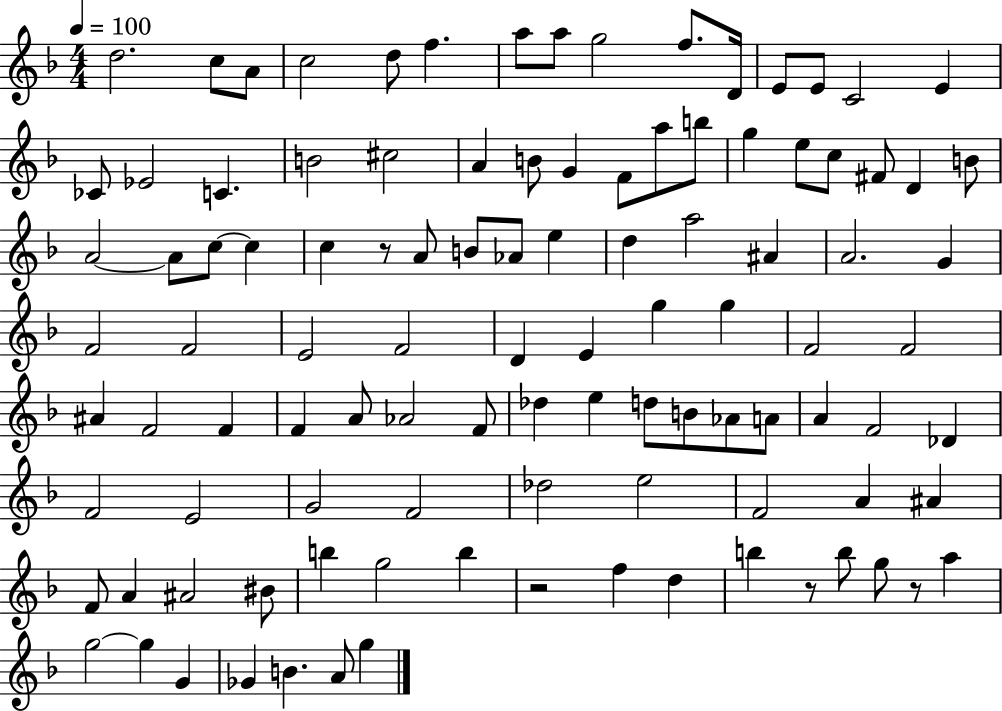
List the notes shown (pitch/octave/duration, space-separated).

D5/h. C5/e A4/e C5/h D5/e F5/q. A5/e A5/e G5/h F5/e. D4/s E4/e E4/e C4/h E4/q Cb4/e Eb4/h C4/q. B4/h C#5/h A4/q B4/e G4/q F4/e A5/e B5/e G5/q E5/e C5/e F#4/e D4/q B4/e A4/h A4/e C5/e C5/q C5/q R/e A4/e B4/e Ab4/e E5/q D5/q A5/h A#4/q A4/h. G4/q F4/h F4/h E4/h F4/h D4/q E4/q G5/q G5/q F4/h F4/h A#4/q F4/h F4/q F4/q A4/e Ab4/h F4/e Db5/q E5/q D5/e B4/e Ab4/e A4/e A4/q F4/h Db4/q F4/h E4/h G4/h F4/h Db5/h E5/h F4/h A4/q A#4/q F4/e A4/q A#4/h B#4/e B5/q G5/h B5/q R/h F5/q D5/q B5/q R/e B5/e G5/e R/e A5/q G5/h G5/q G4/q Gb4/q B4/q. A4/e G5/q